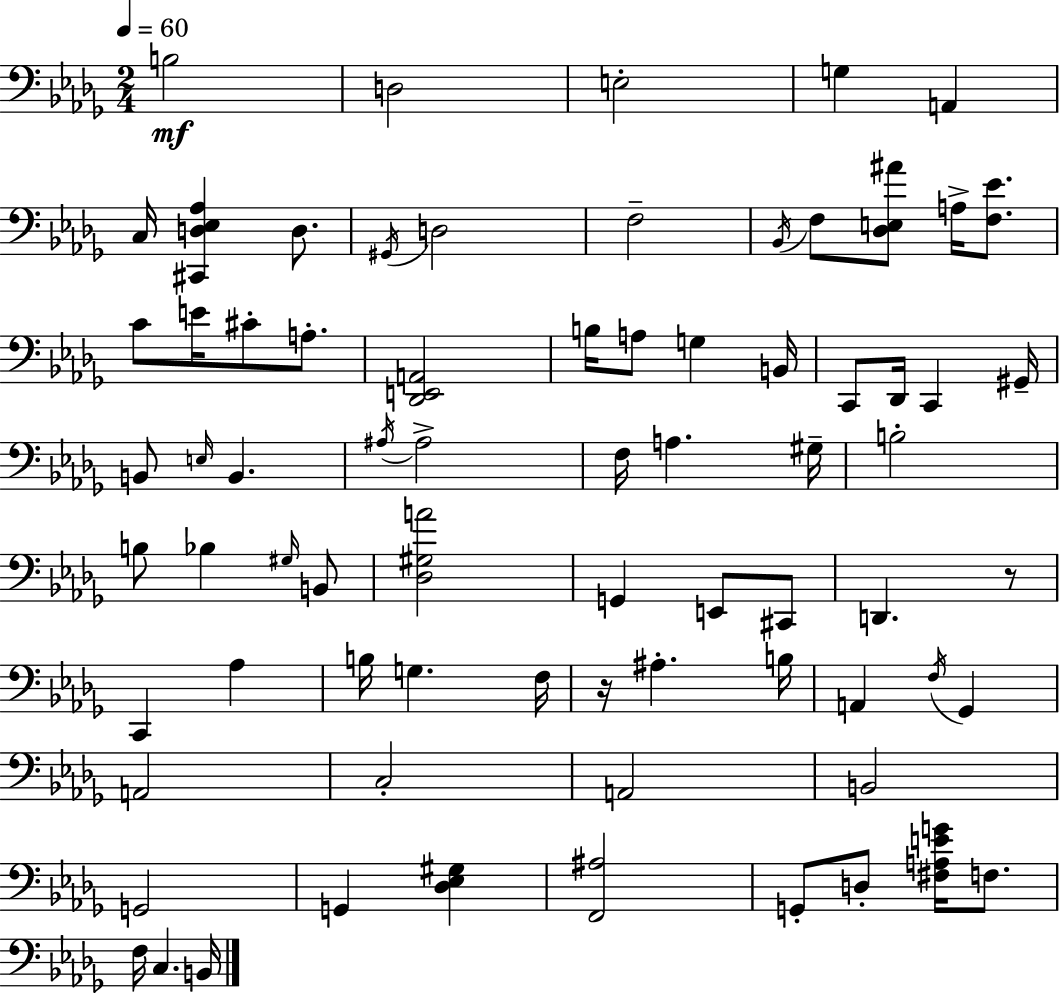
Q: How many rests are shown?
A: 2